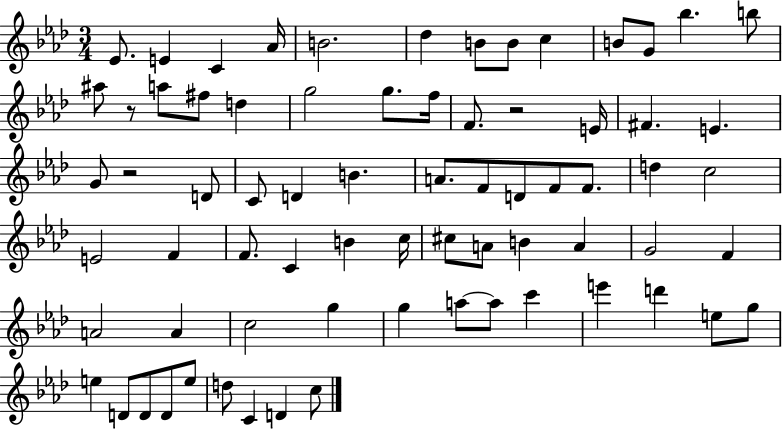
{
  \clef treble
  \numericTimeSignature
  \time 3/4
  \key aes \major
  ees'8. e'4 c'4 aes'16 | b'2. | des''4 b'8 b'8 c''4 | b'8 g'8 bes''4. b''8 | \break ais''8 r8 a''8 fis''8 d''4 | g''2 g''8. f''16 | f'8. r2 e'16 | fis'4. e'4. | \break g'8 r2 d'8 | c'8 d'4 b'4. | a'8. f'8 d'8 f'8 f'8. | d''4 c''2 | \break e'2 f'4 | f'8. c'4 b'4 c''16 | cis''8 a'8 b'4 a'4 | g'2 f'4 | \break a'2 a'4 | c''2 g''4 | g''4 a''8~ a''8 c'''4 | e'''4 d'''4 e''8 g''8 | \break e''4 d'8 d'8 d'8 e''8 | d''8 c'4 d'4 c''8 | \bar "|."
}